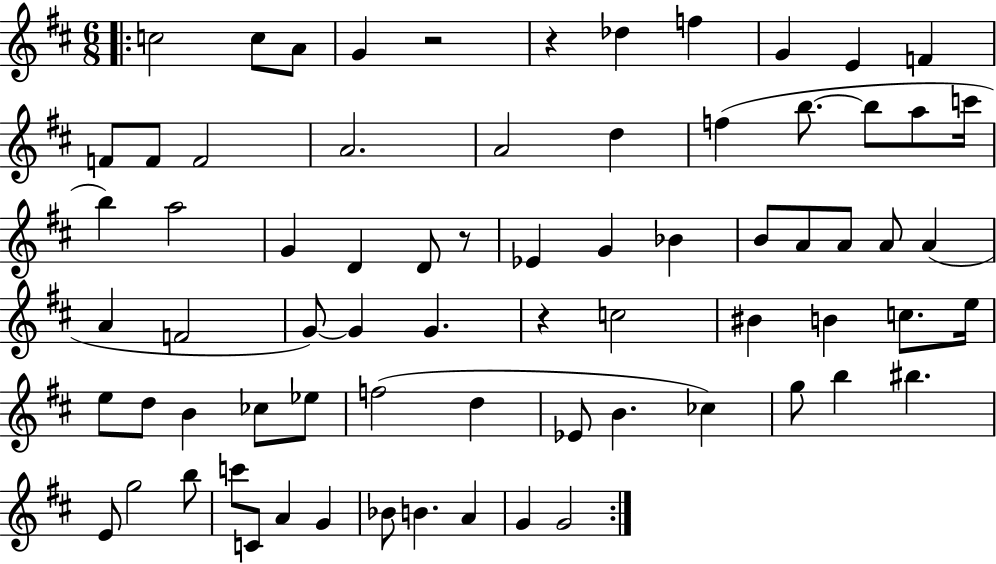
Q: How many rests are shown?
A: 4